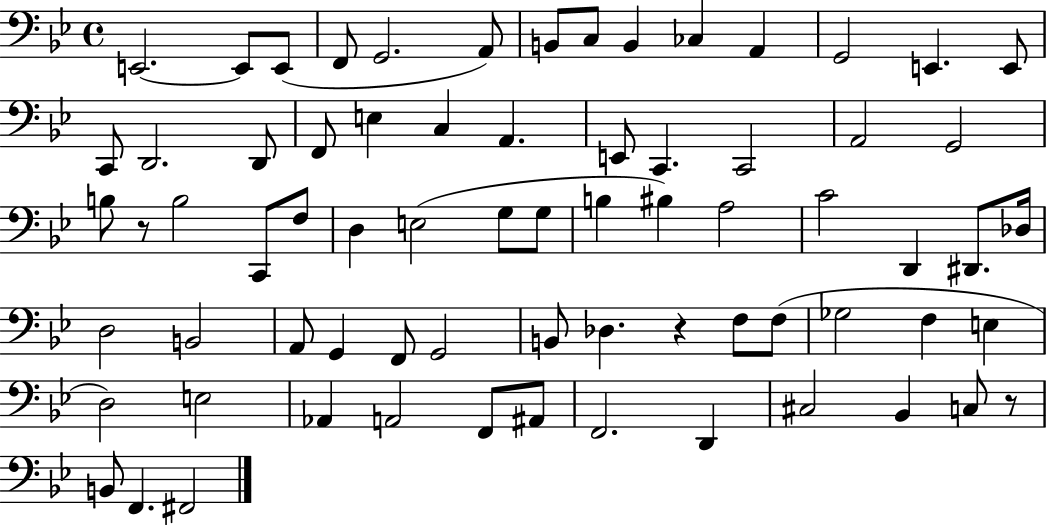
E2/h. E2/e E2/e F2/e G2/h. A2/e B2/e C3/e B2/q Cb3/q A2/q G2/h E2/q. E2/e C2/e D2/h. D2/e F2/e E3/q C3/q A2/q. E2/e C2/q. C2/h A2/h G2/h B3/e R/e B3/h C2/e F3/e D3/q E3/h G3/e G3/e B3/q B#3/q A3/h C4/h D2/q D#2/e. Db3/s D3/h B2/h A2/e G2/q F2/e G2/h B2/e Db3/q. R/q F3/e F3/e Gb3/h F3/q E3/q D3/h E3/h Ab2/q A2/h F2/e A#2/e F2/h. D2/q C#3/h Bb2/q C3/e R/e B2/e F2/q. F#2/h